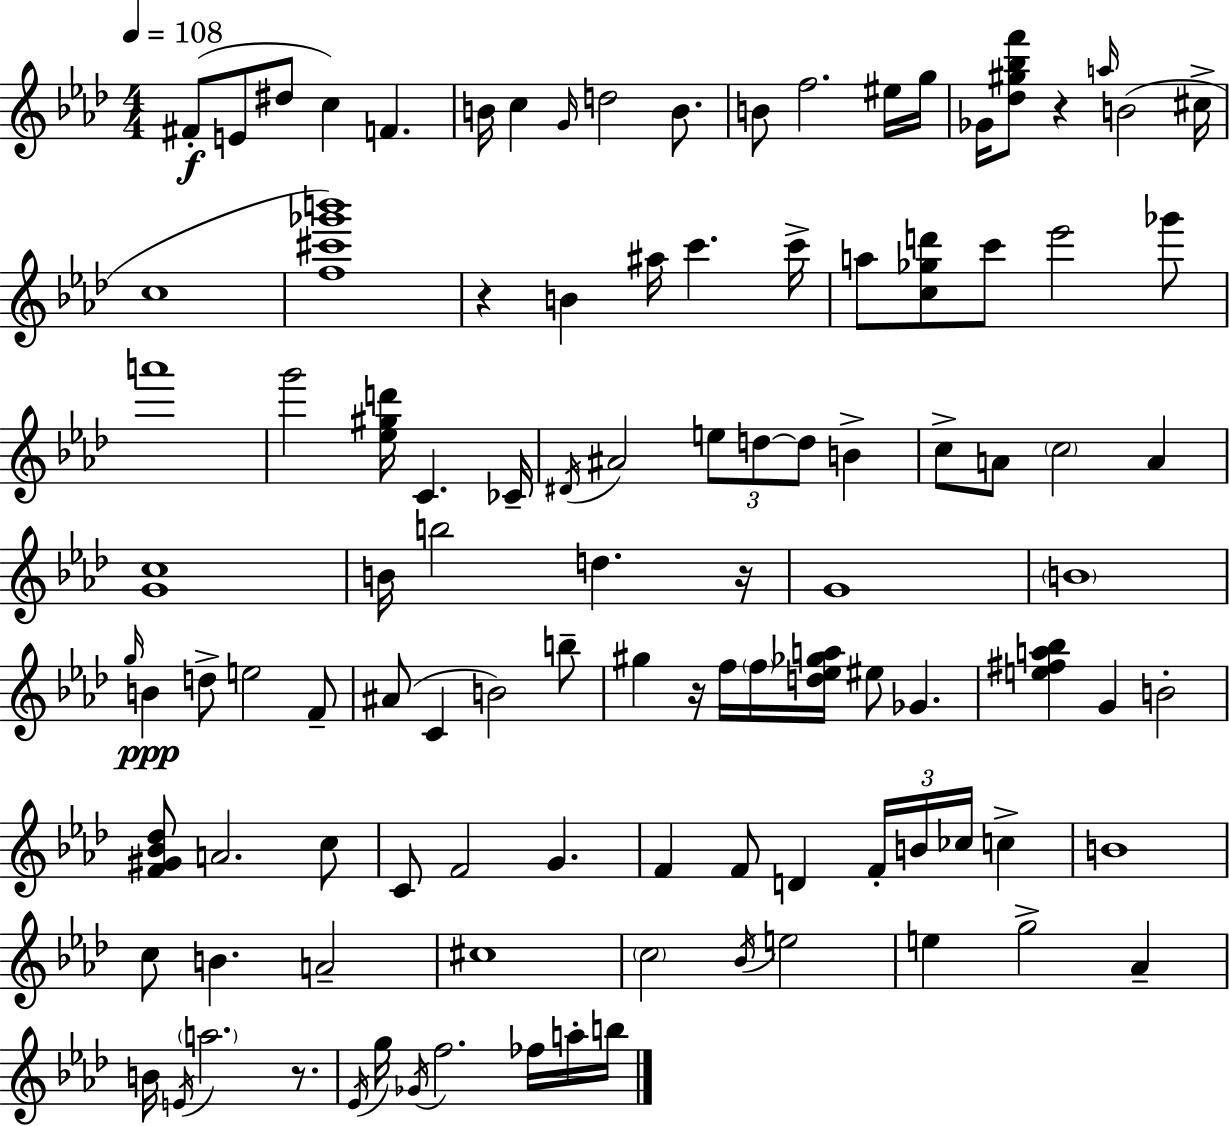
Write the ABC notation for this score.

X:1
T:
M:4/4
L:1/8
Q:1/4=108
K:Fm
(!f!.^F =E ^d c2) =F3 | =B/2 c2 {G/2} =d4 =B3/2 | =B f6 ^e/2 g/2 | _G/2 [d^gbf'] z2 {=a/2} (=B4 !accent!^c/2 |
c8 | [f^c'_g'=b']8) | z2 =B2 ^a/2 c'3 !accent!c'/2 | =a [c_g=d'] c' e'4 _g' |
=a'8 | g'4 [e^g=d']/2 C3 !tenuto!_C/2 | {/^D/2} ^A4 (3=e =d- =d !accent!=B2 | !accent!c =A c4 =A2 |
[Gc]8 | =B/2 =b4 =d3 z/2 | G8 | =B8 |
{g/2} !ppp!=B2 !accent!=d =e4 !tenuto!F | (^A C2 =B4) !tenuto!=b | ^g2 z/2 f/2 f/2 [=de_g=a]/2 ^e _G3 | [=e^f=ab]2 G2 .=B4 |
[F^GBd] =A6 c | C F4 G3 | F2 F =D2 (3.F/2 =B/2 _c/2 !accent!=c2 | =B8 |
c =B3 !tenuto!=A4 | ^c8 | c4 {/B/2} =e4 | =e2 !accent!g4 !tenuto!A2 |
=B/2 {/=E/2} =a6 z3/2 | {/E/2} g/2 {/_G/2} f6 _f/2 .=a/2 =b/2 |]